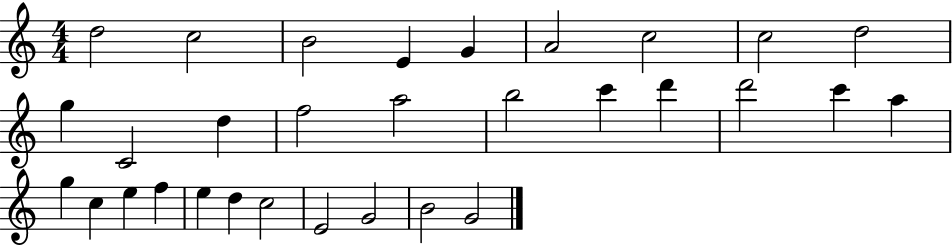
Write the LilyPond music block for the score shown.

{
  \clef treble
  \numericTimeSignature
  \time 4/4
  \key c \major
  d''2 c''2 | b'2 e'4 g'4 | a'2 c''2 | c''2 d''2 | \break g''4 c'2 d''4 | f''2 a''2 | b''2 c'''4 d'''4 | d'''2 c'''4 a''4 | \break g''4 c''4 e''4 f''4 | e''4 d''4 c''2 | e'2 g'2 | b'2 g'2 | \break \bar "|."
}